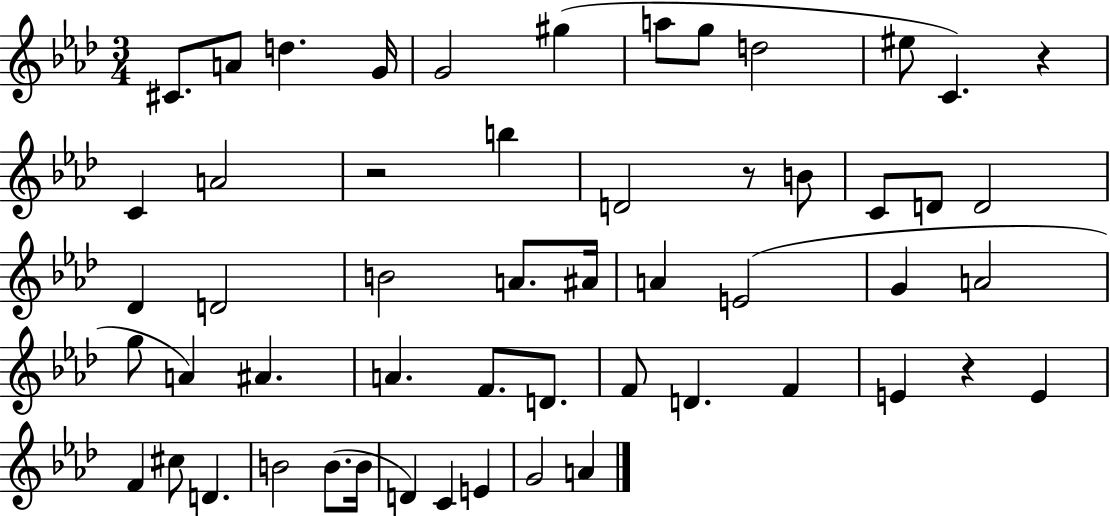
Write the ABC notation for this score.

X:1
T:
M:3/4
L:1/8
K:Ab
^C3/2 =A =d3 G/2 | G4 (^g2 | =a g =d4 | ^e C3) z2 |
C2 =A4 | z4 =b2 | =D4 z =B | C =D =D4 |
D2 =D4 | =B4 =A3/2 ^A/2 | =A2 (=E4 | G2 =A4 |
g =A2) ^A3 | =A3 F3/2 =D3/2 | F =D3 F2 | =E2 z2 =E2 |
F2 ^c =D3 | =B4 (=B3/2 =B/2 | =D2) C2 =E2 | G4 =A2 |]